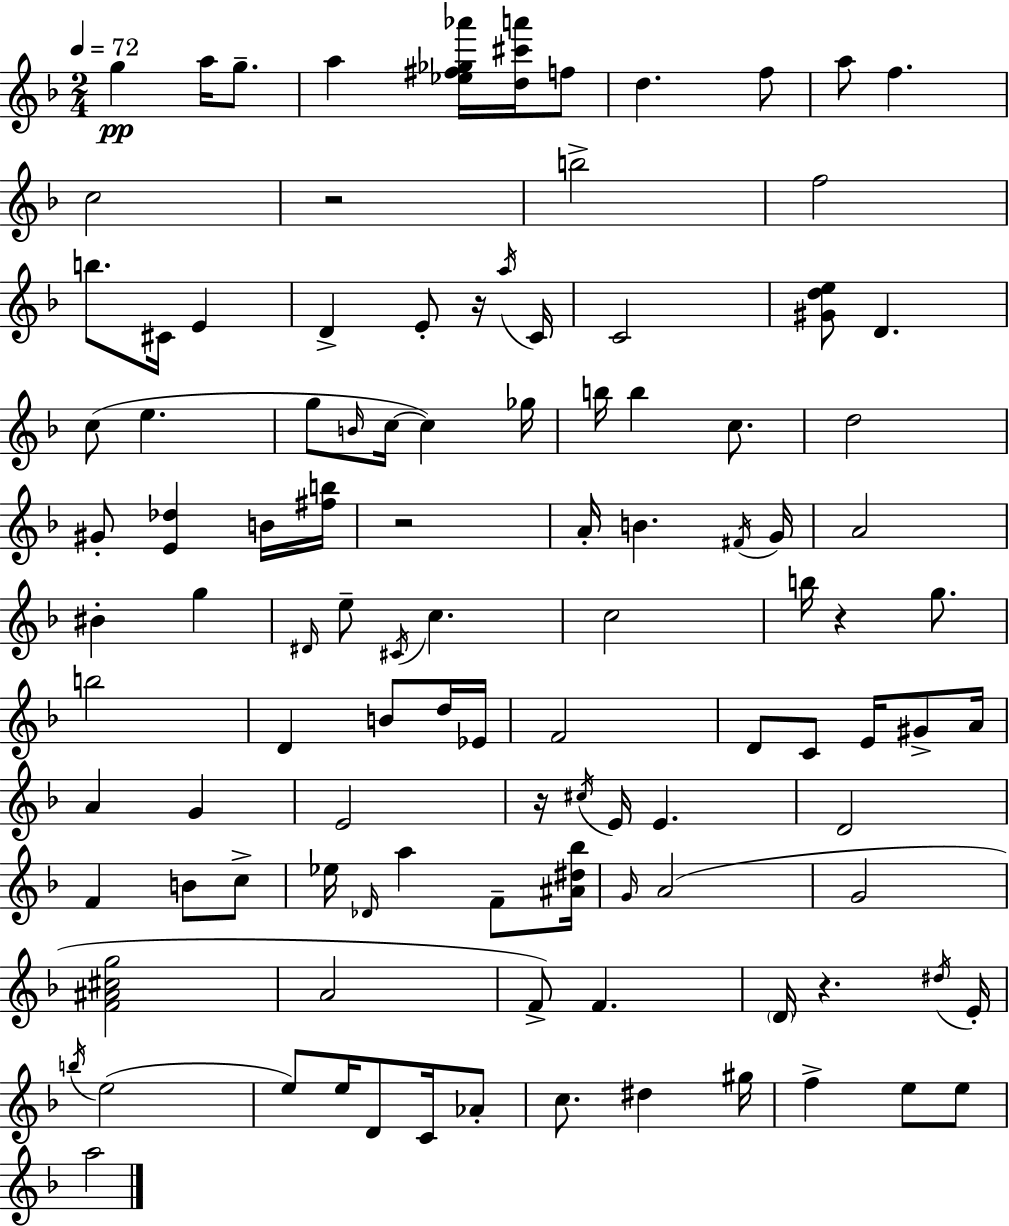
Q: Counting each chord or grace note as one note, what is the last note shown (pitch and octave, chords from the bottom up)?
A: A5